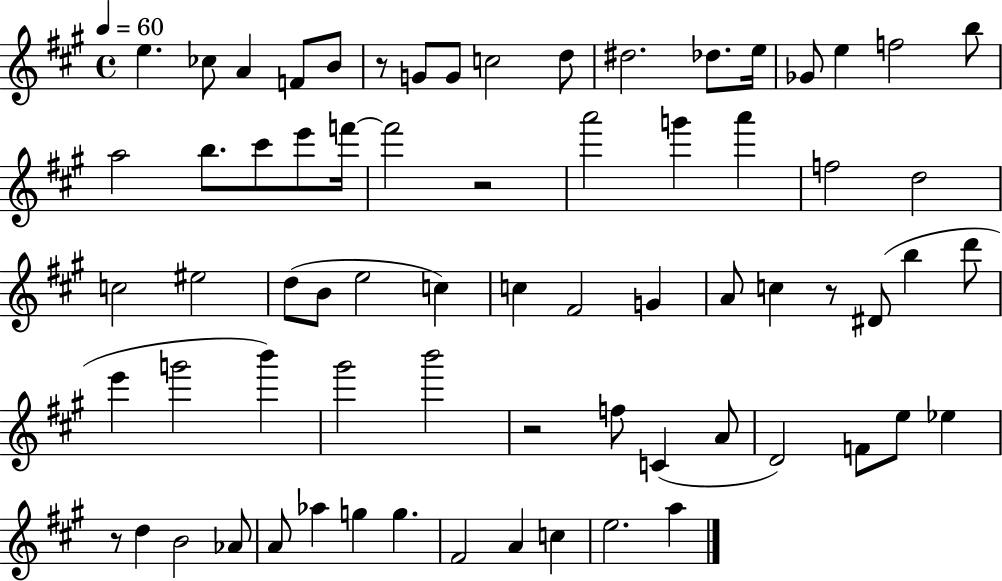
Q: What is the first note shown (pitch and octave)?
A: E5